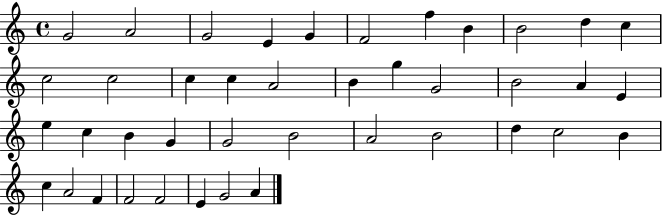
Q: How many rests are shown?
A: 0